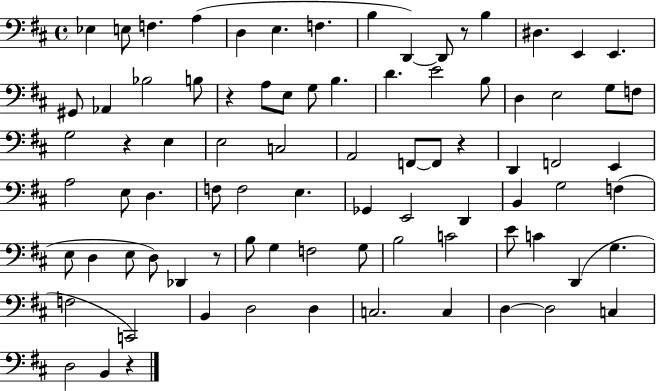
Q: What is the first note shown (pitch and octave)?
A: Eb3